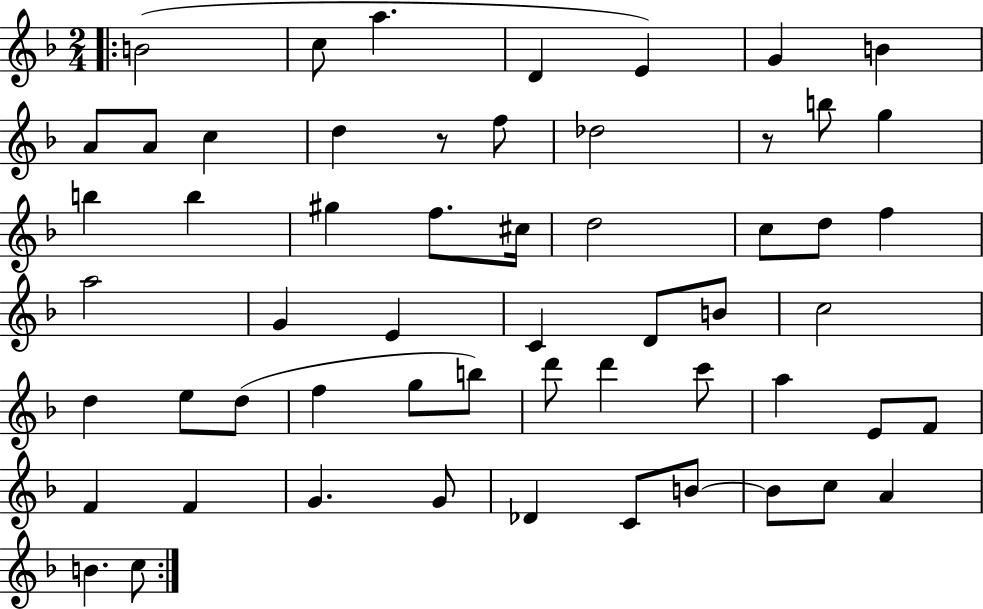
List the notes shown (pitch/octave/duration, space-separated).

B4/h C5/e A5/q. D4/q E4/q G4/q B4/q A4/e A4/e C5/q D5/q R/e F5/e Db5/h R/e B5/e G5/q B5/q B5/q G#5/q F5/e. C#5/s D5/h C5/e D5/e F5/q A5/h G4/q E4/q C4/q D4/e B4/e C5/h D5/q E5/e D5/e F5/q G5/e B5/e D6/e D6/q C6/e A5/q E4/e F4/e F4/q F4/q G4/q. G4/e Db4/q C4/e B4/e B4/e C5/e A4/q B4/q. C5/e